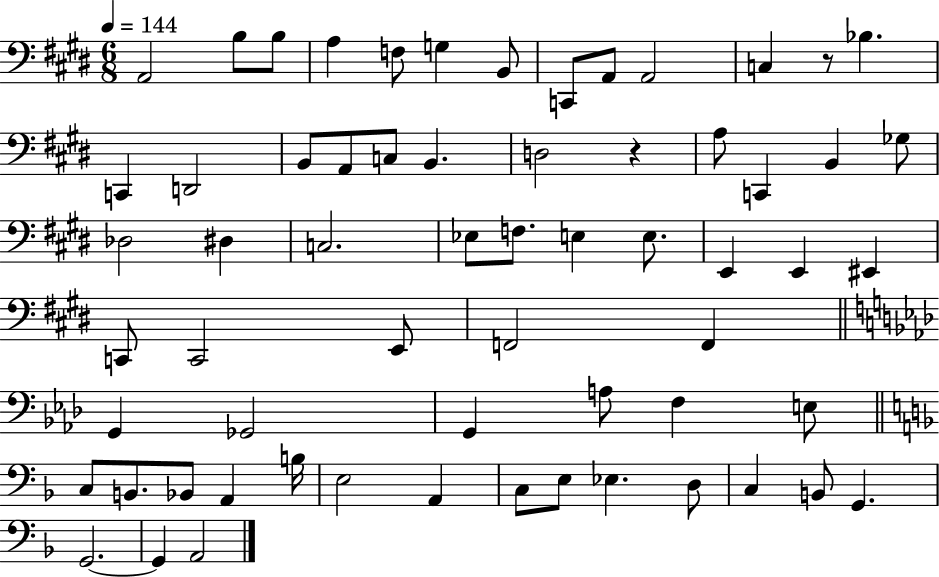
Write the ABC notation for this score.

X:1
T:
M:6/8
L:1/8
Q:1/4=144
K:E clef=bass
A,,4 B, B, | A,2 =F, =G,2 B,, | =C,, A,, A,,4 | =C,2 z _B,3 |
=C,,2 =D,,4 | B,, A,, =C, B,,3 | =D,4 z2 | A, =C,,2 B,,2 _G, |
_D,4 ^D,2 | =C,6 | _E, =F,3/2 =E,2 =E,3/2 | E,,2 E,,2 ^E,,2 |
=C,, =C,,4 E,, | =F,,4 =F,,2 ||
K:Ab clef=bass
G,,2 _G,,4 | G,,2 =A, F,2 =E, ||
K:F clef=bass
C, =B,,3/2 _B,, A,,2 =B,/2 | E,4 A,,2 | C, E, _E,3 D, | C,2 =B,, G,,3 |
G,,6- | G,,2 A,,4 |]